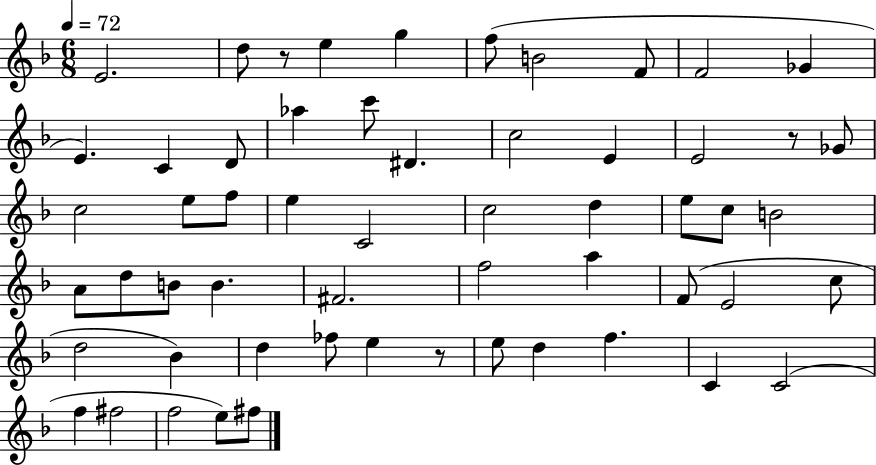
E4/h. D5/e R/e E5/q G5/q F5/e B4/h F4/e F4/h Gb4/q E4/q. C4/q D4/e Ab5/q C6/e D#4/q. C5/h E4/q E4/h R/e Gb4/e C5/h E5/e F5/e E5/q C4/h C5/h D5/q E5/e C5/e B4/h A4/e D5/e B4/e B4/q. F#4/h. F5/h A5/q F4/e E4/h C5/e D5/h Bb4/q D5/q Fb5/e E5/q R/e E5/e D5/q F5/q. C4/q C4/h F5/q F#5/h F5/h E5/e F#5/e